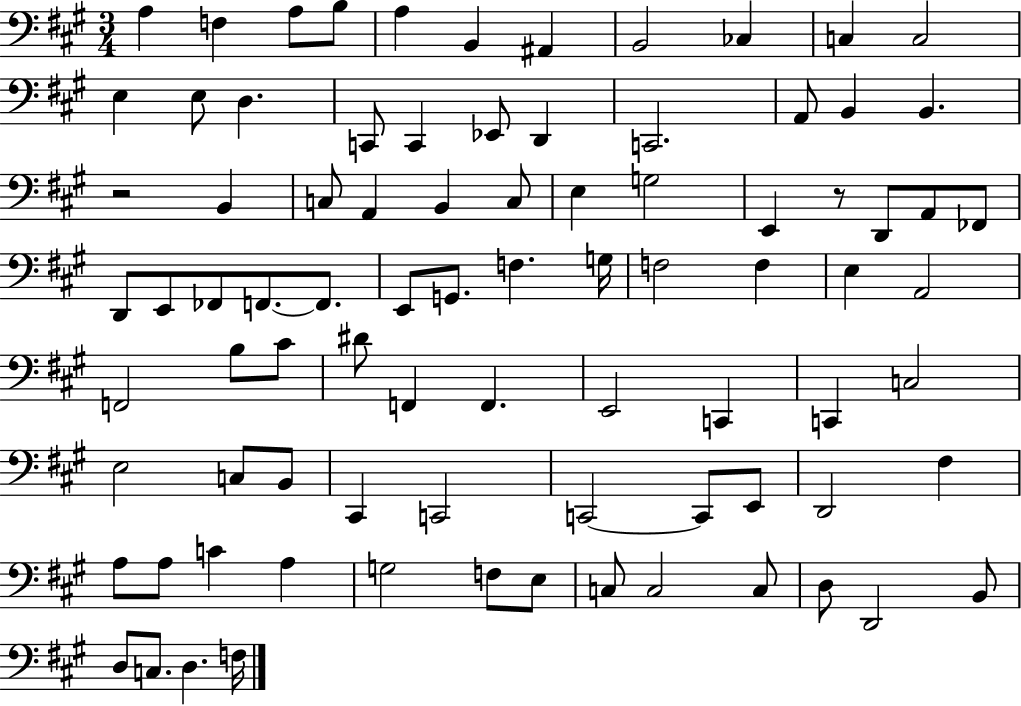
X:1
T:
M:3/4
L:1/8
K:A clef=bass
A,2 =F,2 A, B, | A,2 B,,2 ^A,,2 | B,,4 _C,2 | =C,2 =C,4 |
E,2 E, D,3 | =C,, =C,,2 _E,, D,,2 | =C,,6 | A,, B,,2 B,,3 |
z4 B,,2 | =C, A,,2 B,,2 =C, | E,2 =G,4 | E,,2 z D,, A,, _F,, |
D,, E,, _F,, =F,,3/2- =F,,3/2 | E,, =G,,3/2 =F,3 =G,/2 | =F,4 =F,2 | E,2 A,,4 |
=F,,4 B, C | ^D =F,,2 =F,,3 | E,,4 =C,,2 | =C,,2 =C,4 |
E,4 =C, B,, | C,,2 =C,,4 | =C,,4- =C,, E,, | D,,4 F,2 |
A, A, =C2 A,2 | =G,4 =F, E, | =C, =C,4 =C, | D, D,,4 B,, |
D, =C,3/2 D,3 =F,/2 |]